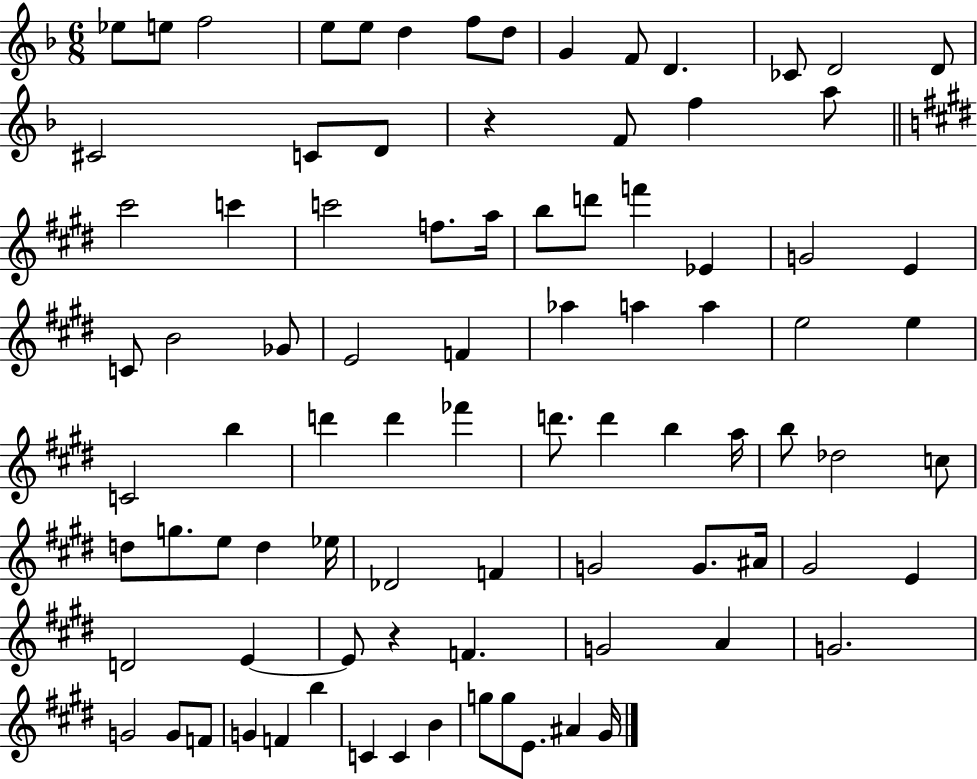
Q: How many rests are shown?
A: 2